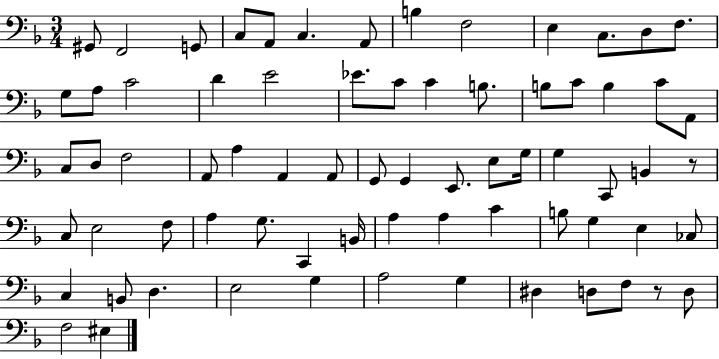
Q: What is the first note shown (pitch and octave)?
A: G#2